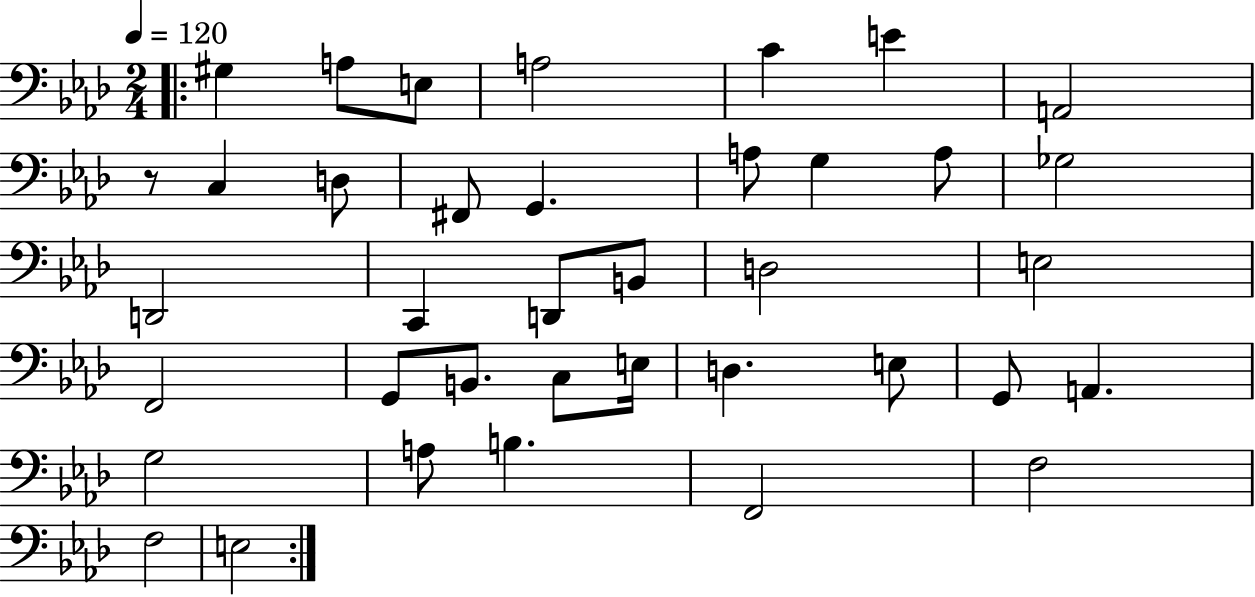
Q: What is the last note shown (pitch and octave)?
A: E3